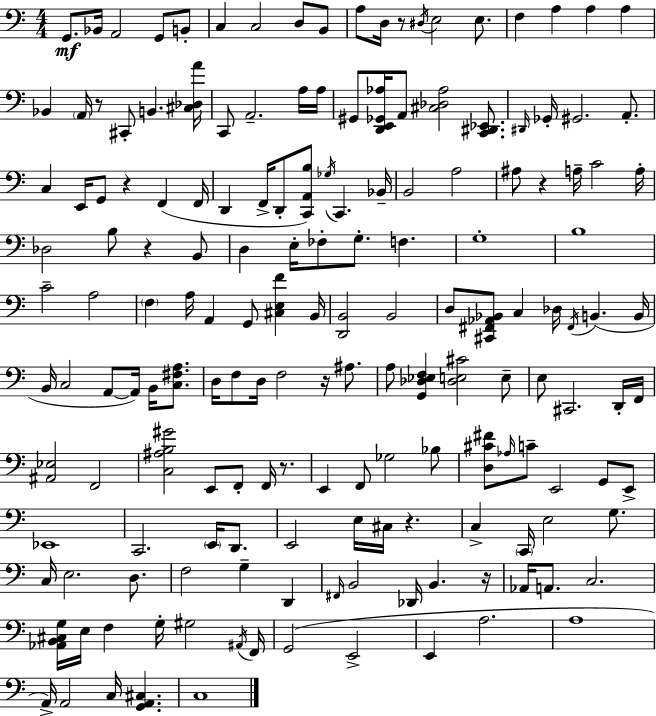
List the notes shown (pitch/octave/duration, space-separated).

G2/e. Bb2/s A2/h G2/e B2/e C3/q C3/h D3/e B2/e A3/e D3/s R/e {D#3/s} E3/h E3/e. F3/q A3/q A3/q A3/q Bb2/q A2/s R/e C#2/e B2/q. [C#3,Db3,A4]/s C2/e A2/h. A3/s A3/s G#2/e [D2,E2,Gb2,Ab3]/s A2/e [C#3,Db3,Ab3]/h [C2,D#2,Eb2]/e. {D#2/s} Gb2/s G#2/h. A2/e. C3/q E2/s G2/e R/q F2/q F2/s D2/q F2/s D2/e [C2,A2,B3]/e {Gb3/s} C2/q. Bb2/s B2/h A3/h A#3/e R/q A3/s C4/h A3/s Db3/h B3/e R/q B2/e D3/q E3/s Fb3/e G3/e. F3/q. G3/w B3/w C4/h A3/h F3/q A3/s A2/q G2/e [C#3,E3,F4]/q B2/s [D2,B2]/h B2/h D3/e [C#2,F#2,Ab2,Bb2]/e C3/q Db3/s {F#2/s} B2/q. B2/s B2/s C3/h A2/e A2/s B2/s [C3,F#3,A3]/e. D3/s F3/e D3/s F3/h R/s A#3/e. A3/e [G2,Db3,Eb3,F3]/q [Db3,E3,C#4]/h E3/e E3/e C#2/h. D2/s F2/s [A#2,Eb3]/h F2/h [C3,A#3,B3,G#4]/h E2/e F2/e F2/s R/e. E2/q F2/e Gb3/h Bb3/e [D3,C#4,F#4]/e {Ab3/s} C4/e E2/h G2/e E2/e Eb2/w C2/h. E2/s D2/e. E2/h E3/s C#3/s R/q. C3/q C2/s E3/h G3/e. C3/s E3/h. D3/e. F3/h G3/q D2/q {F#2/s} B2/h Db2/s B2/q. R/s Ab2/s A2/e. C3/h. [Ab2,B2,C#3,G3]/s E3/s F3/q G3/s G#3/h {A#2/s} F2/s G2/h E2/h E2/q A3/h. A3/w A2/s A2/h C3/s [G2,A2,C#3]/q. C3/w